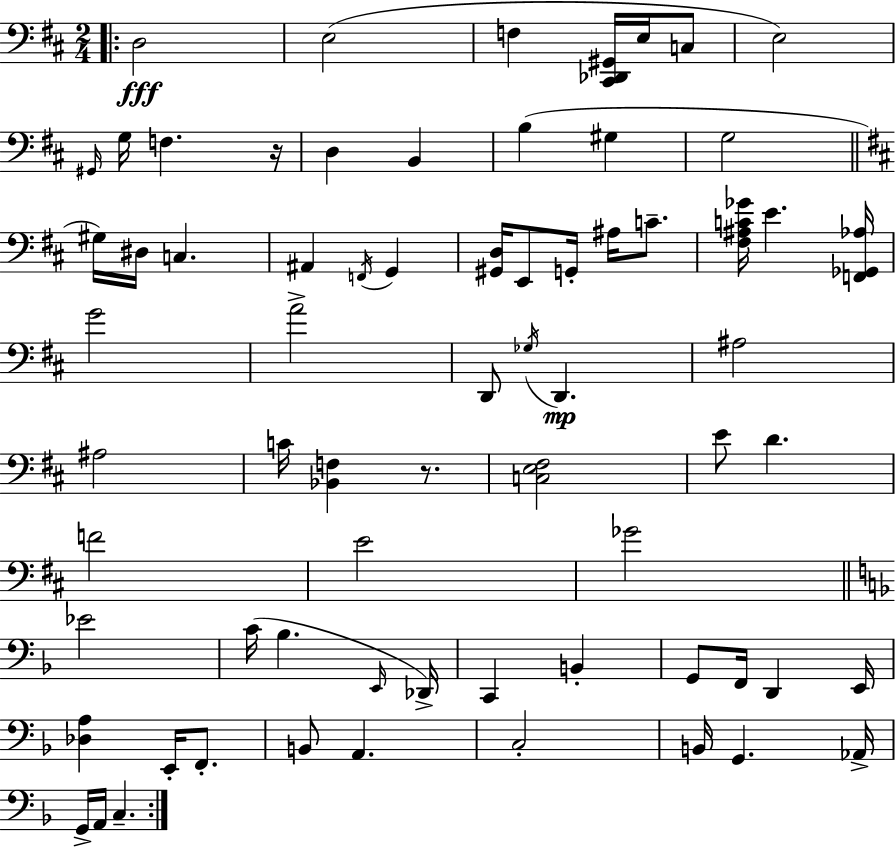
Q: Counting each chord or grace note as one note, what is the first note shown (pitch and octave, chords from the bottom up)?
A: D3